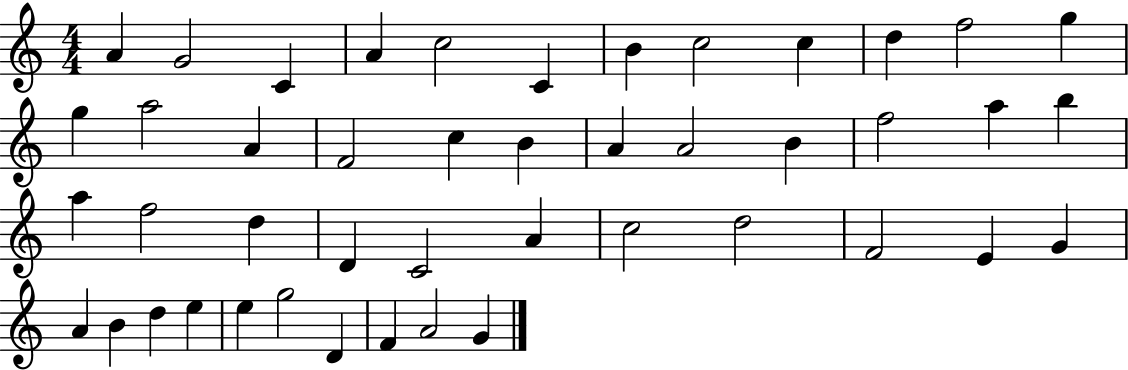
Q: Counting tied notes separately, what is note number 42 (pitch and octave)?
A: D4